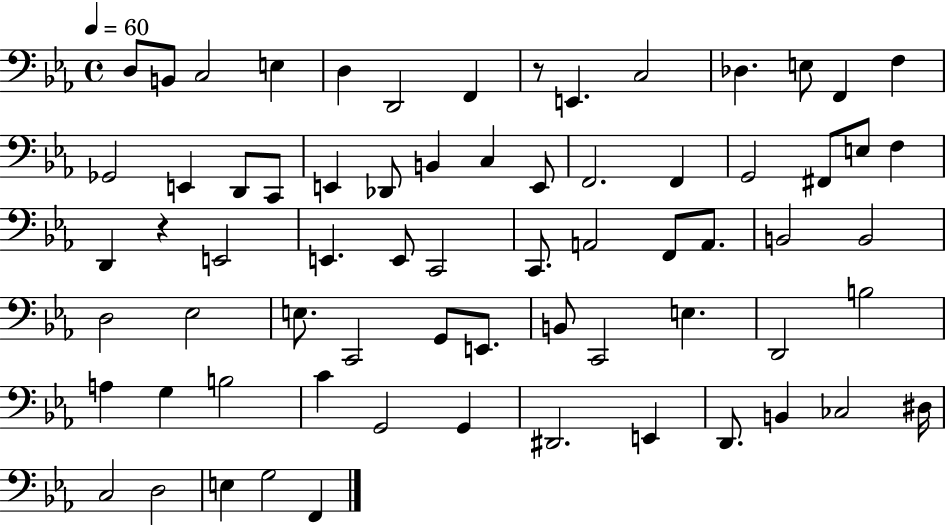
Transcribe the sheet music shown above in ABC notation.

X:1
T:
M:C
L:1/8
Q:1/4=60
K:Eb clef=bass
D, =B,, C,4 =E,2 | D,2 D,,4 F,,2 | z =E,,3 C,4 | _D,3 =E, F,,2 F,2 |
_G,,4 =E,,2 D,, C,, | =E,,2 _D,, =B,,2 C,2 =E,, | F,,6 F,,2 | G,,4 ^F,, =E, =F,2 |
D,,2 z2 =E,,4 | =E,,3 =E,, C,,4 | C,,3/2 =A,,4 F,, =A,,3/2 | =B,,4 =B,,4 |
D,4 E,4 | =E,3/2 C,,4 G,, =E,,3/2 | =B,, C,,4 =E,3 | D,,4 =B,4 |
=A,2 G,2 =B,4 | C2 G,,4 G,,2 | ^D,,6 =E,,2 | D,,3/2 =B,,2 _C,4 ^D,/2 |
C,4 D,4 | =E,2 G,4 F,,2 |]